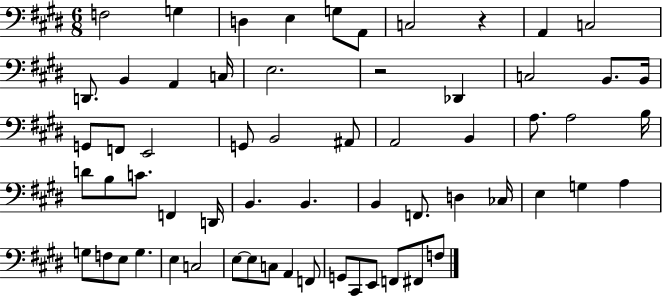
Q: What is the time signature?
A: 6/8